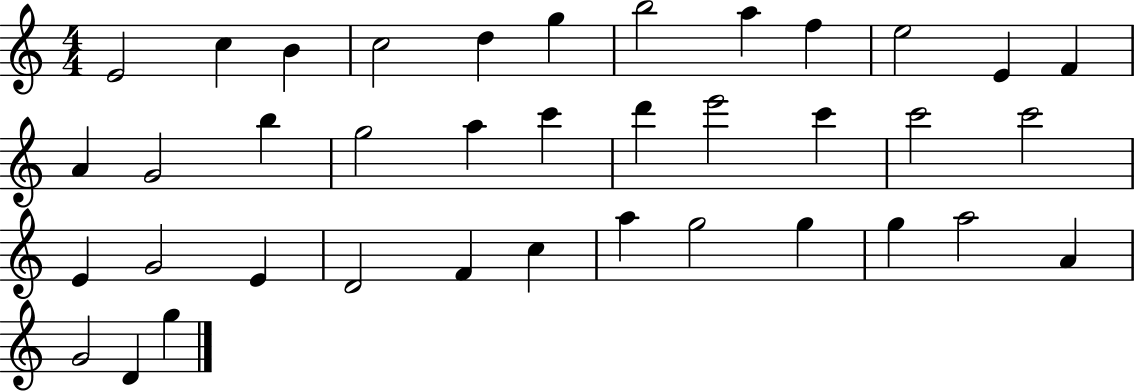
E4/h C5/q B4/q C5/h D5/q G5/q B5/h A5/q F5/q E5/h E4/q F4/q A4/q G4/h B5/q G5/h A5/q C6/q D6/q E6/h C6/q C6/h C6/h E4/q G4/h E4/q D4/h F4/q C5/q A5/q G5/h G5/q G5/q A5/h A4/q G4/h D4/q G5/q